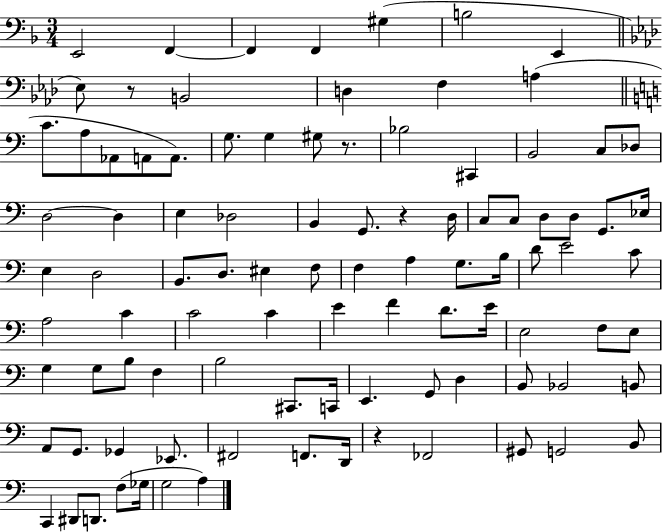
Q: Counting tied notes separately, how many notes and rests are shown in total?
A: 97